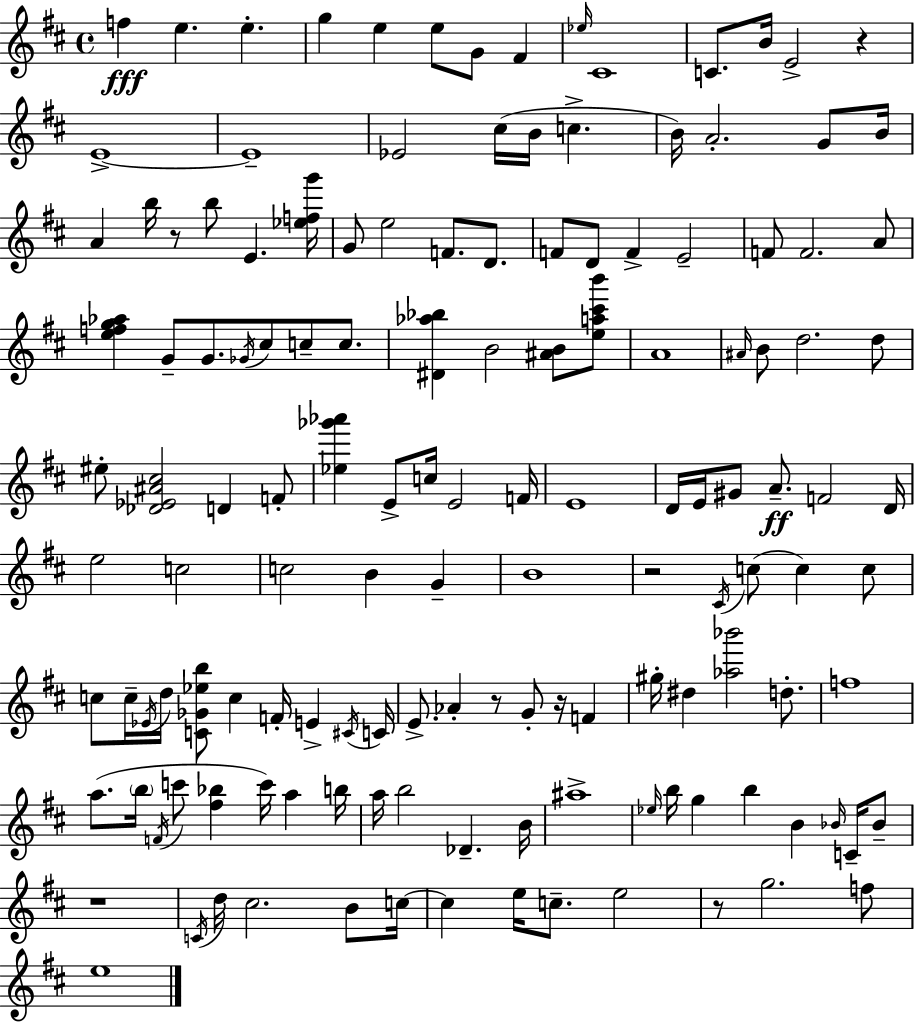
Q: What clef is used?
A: treble